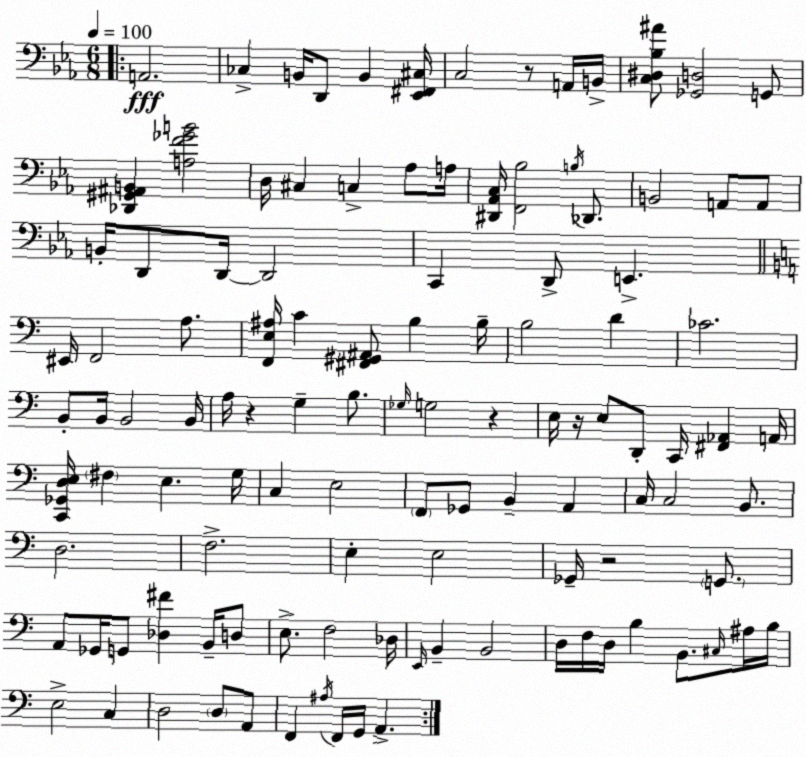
X:1
T:
M:6/8
L:1/8
Q:1/4=100
K:Eb clef=bass
|: !fff!=A,,6 | !accent!_C,2 =B,,/2 D,, =B,,2 [E,,^F,,^C,]/2 | C,4 z =A,,/2 !accent!=B,,/2 | [C,^D,B,^A] [_G,,=D,]4 =G,, |
[_D,,^G,,^A,,=B,,]2 [=A,F_G=B]4 | D,/2 ^C,2 !accent!=C,2 A, =A,/2 | [^D,,A,,C,]/2 [F,,B,]4 {/=B,/2} _D,,3/2 | =B,,4 =A,, =A,, |
.=B,,/2 D,, D,,/2- D,,4 | C,,2 !accent!D,, !accent!=E,,3 ||
K:C clef=bass
^E,,/2 F,,4 A,3/2 | [F,,E,^A,]/2 C2 [^F,,^G,,^A,,] B,2 !tenuto!B,/2 | B,4 D2 | _C6 |
.B,, B,,/2 B,,4 B,,/2 | A,/2 z2 !tenuto!G,2 B,3/2 | {_G,/2} =G,4 z2 | E,/2 z/2 E, .D,, C,,/2 [^F,,_A,,]2 =A,,/2 |
[C,,_G,,D,E,]/2 ^F,2 E,3 =G,/2 | C,2 E,4 | F,, _G,, !tenuto!B,,2 A,,2 | C,/2 C,4 B,,3/2 |
D,6 | !accent!F,6 | .E,2 E,4 | !tenuto!_G,,/2 z4 =G,,3/2 |
A,, _G,,/2 =G,, [_D,^F]2 !tenuto!B,,/2 =D, | !accent!E,3/2 F,4 _D,/2 | {E,,/2} !tenuto!B,,2 B,,4 | D,/2 F,/2 D,/2 B,2 B,,3/2 {^C,/2} ^A,/2 B,/2 |
!accent!E,4 C,2 | D,4 D, A,, | F,,2 {/^A,/2} F,,/2 G,,/2 !accent!=A,,3 :|